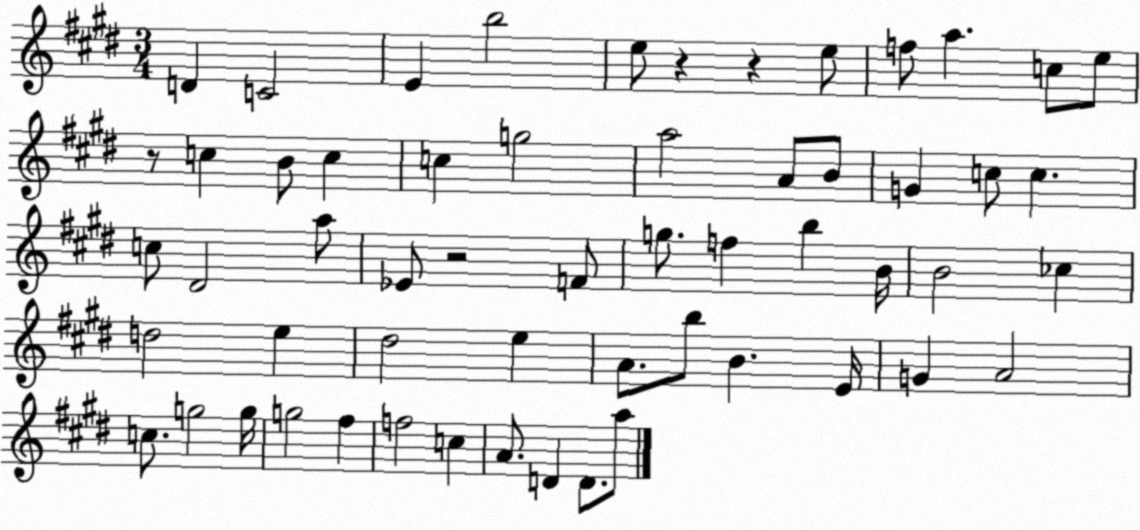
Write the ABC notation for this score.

X:1
T:
M:3/4
L:1/8
K:E
=D2 =C4 | E2 b4 | e z2 z2 e | =f a3 =c e |
z =c2 B =c2 | =c2 =g4 | a4 A B | =G2 =c =c3 |
=c D4 a | _E z4 =F | =g3/2 =f2 b2 B/2 | B4 _c2 |
=d4 e2 | d4 e2 | A3/2 b B3 E/2 | =G2 A4 |
=c3/2 =g4 =g/2 | =g4 f2 | =f4 =c2 | A3/2 =D2 =D3/2 a |]